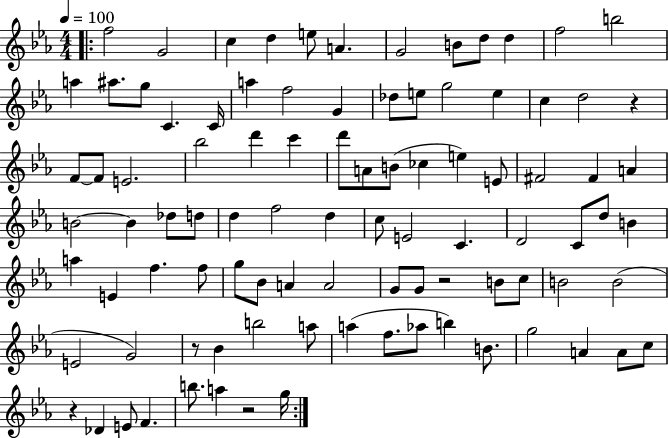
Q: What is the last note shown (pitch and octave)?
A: G5